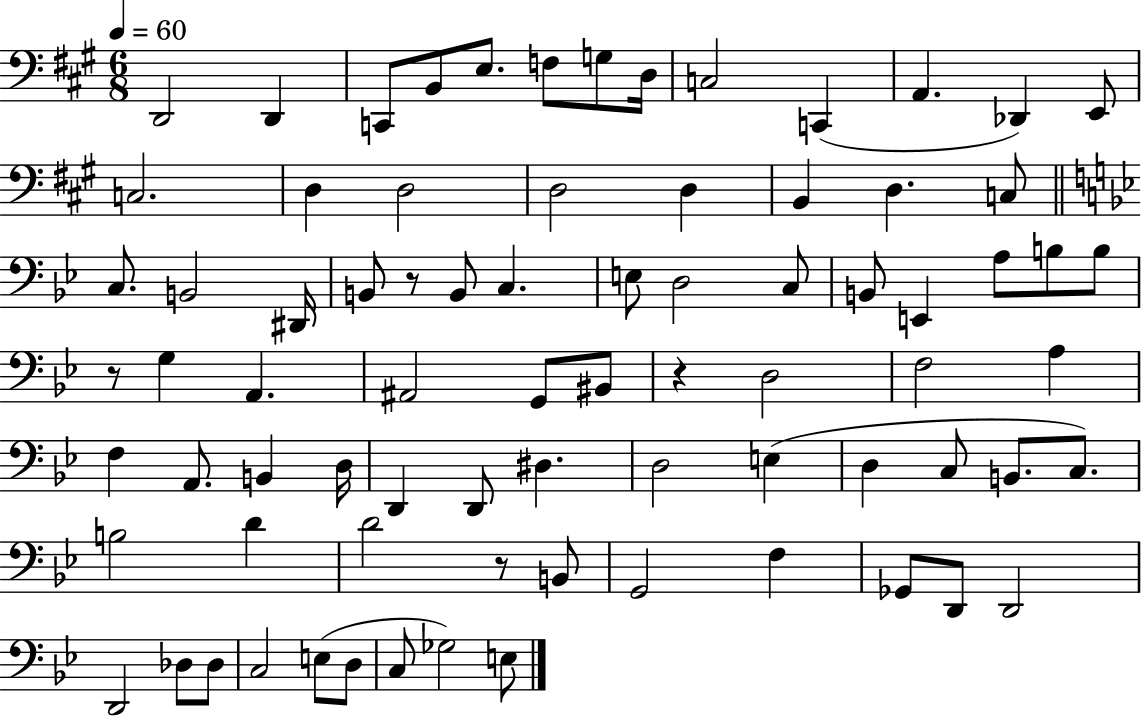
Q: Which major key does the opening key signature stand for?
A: A major